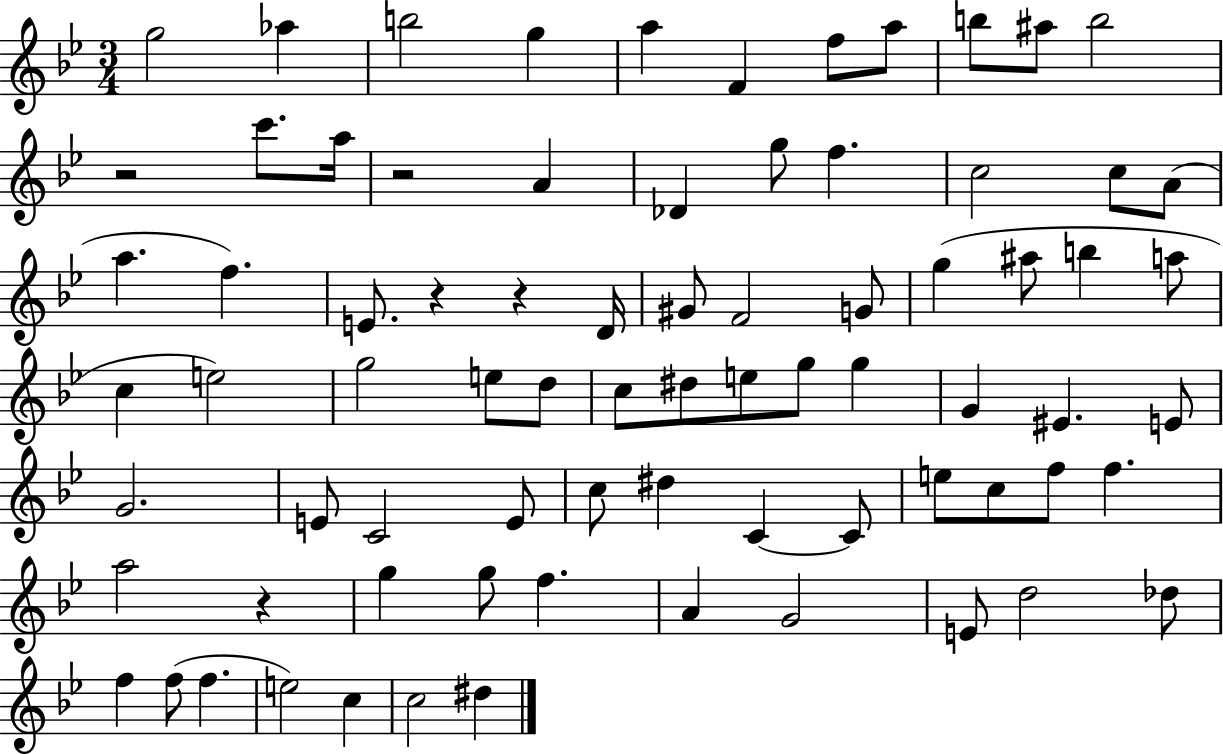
{
  \clef treble
  \numericTimeSignature
  \time 3/4
  \key bes \major
  g''2 aes''4 | b''2 g''4 | a''4 f'4 f''8 a''8 | b''8 ais''8 b''2 | \break r2 c'''8. a''16 | r2 a'4 | des'4 g''8 f''4. | c''2 c''8 a'8( | \break a''4. f''4.) | e'8. r4 r4 d'16 | gis'8 f'2 g'8 | g''4( ais''8 b''4 a''8 | \break c''4 e''2) | g''2 e''8 d''8 | c''8 dis''8 e''8 g''8 g''4 | g'4 eis'4. e'8 | \break g'2. | e'8 c'2 e'8 | c''8 dis''4 c'4~ c'8 | e''8 c''8 f''8 f''4. | \break a''2 r4 | g''4 g''8 f''4. | a'4 g'2 | e'8 d''2 des''8 | \break f''4 f''8( f''4. | e''2) c''4 | c''2 dis''4 | \bar "|."
}